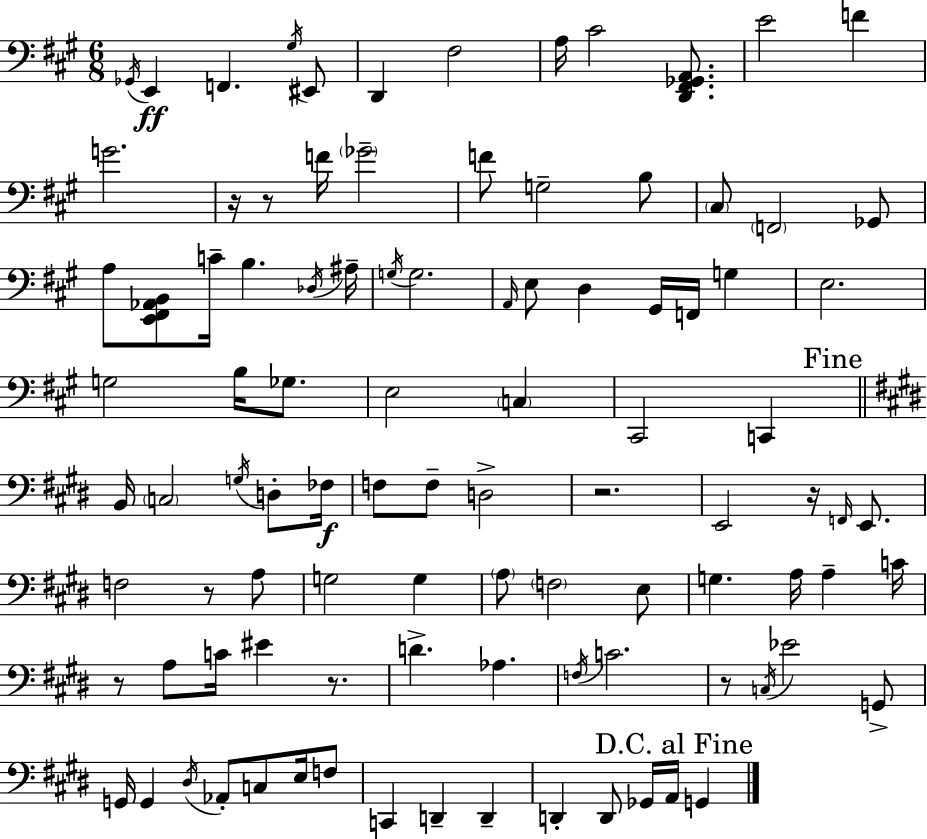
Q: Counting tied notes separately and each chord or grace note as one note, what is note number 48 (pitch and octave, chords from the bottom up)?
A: Fb3